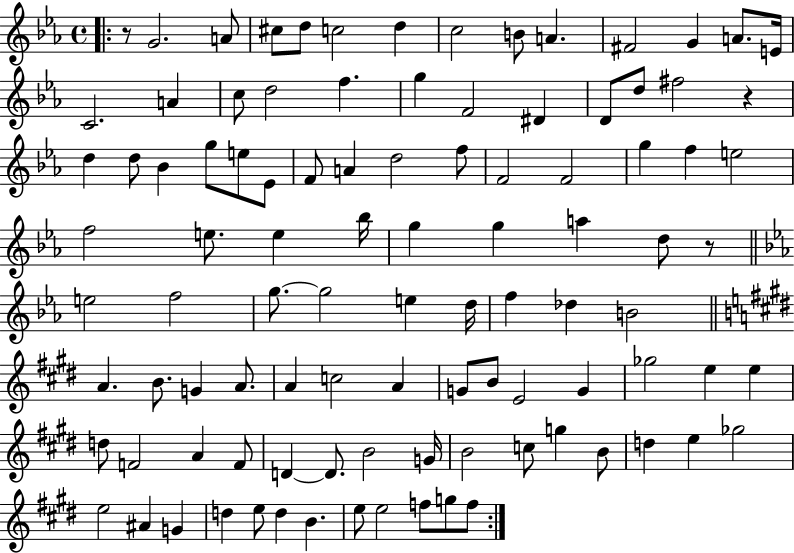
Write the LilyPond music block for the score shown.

{
  \clef treble
  \time 4/4
  \defaultTimeSignature
  \key ees \major
  \repeat volta 2 { \bar ".|:" r8 g'2. a'8 | cis''8 d''8 c''2 d''4 | c''2 b'8 a'4. | fis'2 g'4 a'8. e'16 | \break c'2. a'4 | c''8 d''2 f''4. | g''4 f'2 dis'4 | d'8 d''8 fis''2 r4 | \break d''4 d''8 bes'4 g''8 e''8 ees'8 | f'8 a'4 d''2 f''8 | f'2 f'2 | g''4 f''4 e''2 | \break f''2 e''8. e''4 bes''16 | g''4 g''4 a''4 d''8 r8 | \bar "||" \break \key ees \major e''2 f''2 | g''8.~ g''2 e''4 d''16 | f''4 des''4 b'2 | \bar "||" \break \key e \major a'4. b'8. g'4 a'8. | a'4 c''2 a'4 | g'8 b'8 e'2 g'4 | ges''2 e''4 e''4 | \break d''8 f'2 a'4 f'8 | d'4~ d'8. b'2 g'16 | b'2 c''8 g''4 b'8 | d''4 e''4 ges''2 | \break e''2 ais'4 g'4 | d''4 e''8 d''4 b'4. | e''8 e''2 f''8 g''8 f''8 | }
}